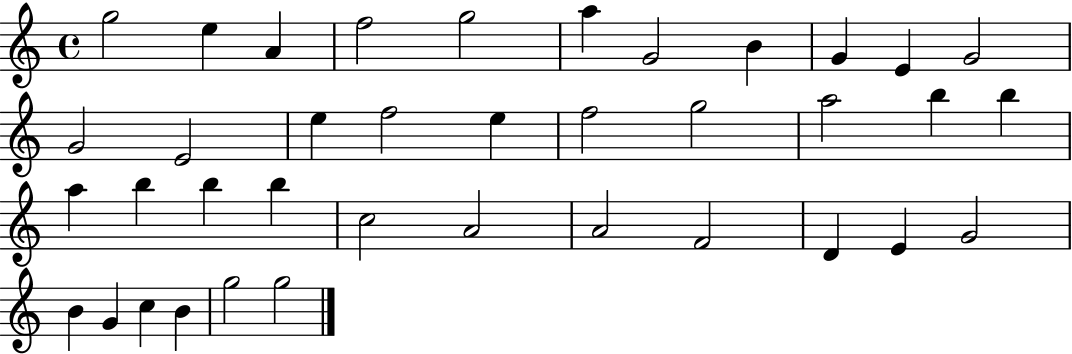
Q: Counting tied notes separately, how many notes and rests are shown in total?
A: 38